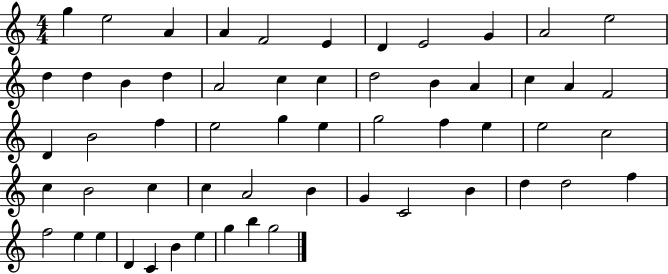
{
  \clef treble
  \numericTimeSignature
  \time 4/4
  \key c \major
  g''4 e''2 a'4 | a'4 f'2 e'4 | d'4 e'2 g'4 | a'2 e''2 | \break d''4 d''4 b'4 d''4 | a'2 c''4 c''4 | d''2 b'4 a'4 | c''4 a'4 f'2 | \break d'4 b'2 f''4 | e''2 g''4 e''4 | g''2 f''4 e''4 | e''2 c''2 | \break c''4 b'2 c''4 | c''4 a'2 b'4 | g'4 c'2 b'4 | d''4 d''2 f''4 | \break f''2 e''4 e''4 | d'4 c'4 b'4 e''4 | g''4 b''4 g''2 | \bar "|."
}